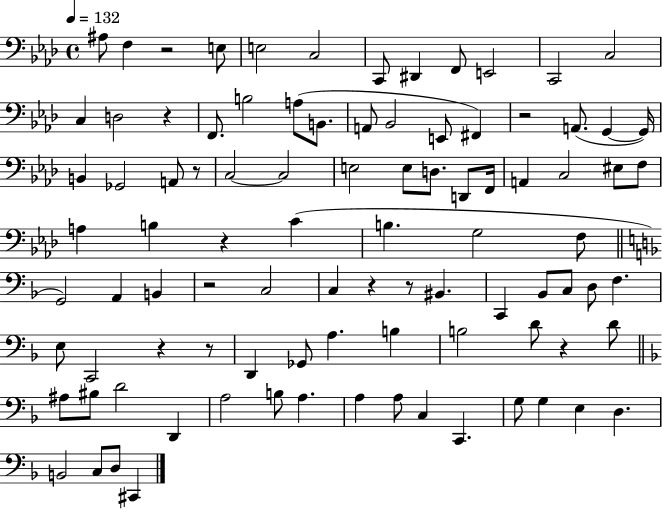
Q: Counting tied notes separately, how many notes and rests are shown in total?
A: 94